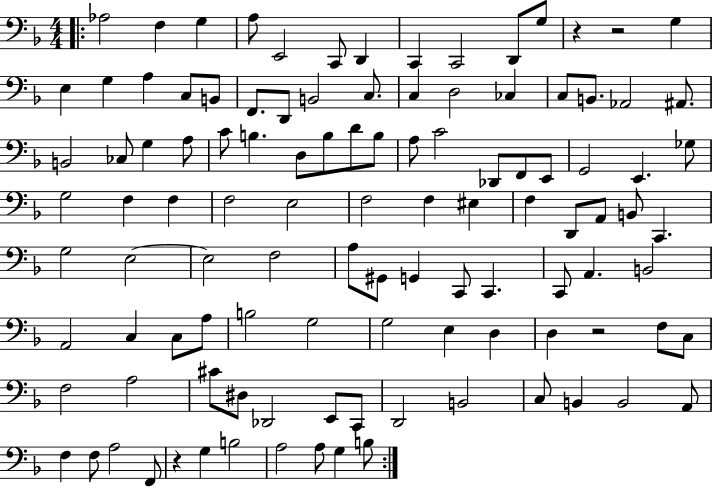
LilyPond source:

{
  \clef bass
  \numericTimeSignature
  \time 4/4
  \key f \major
  \repeat volta 2 { \bar ".|:" aes2 f4 g4 | a8 e,2 c,8 d,4 | c,4 c,2 d,8 g8 | r4 r2 g4 | \break e4 g4 a4 c8 b,8 | f,8. d,8 b,2 c8. | c4 d2 ces4 | c8 b,8. aes,2 ais,8. | \break b,2 ces8 g4 a8 | c'8 b4. d8 b8 d'8 b8 | a8 c'2 des,8 f,8 e,8 | g,2 e,4. ges8 | \break g2 f4 f4 | f2 e2 | f2 f4 eis4 | f4 d,8 a,8 b,8 c,4. | \break g2 e2~ | e2 f2 | a8 gis,8 g,4 c,8 c,4. | c,8 a,4. b,2 | \break a,2 c4 c8 a8 | b2 g2 | g2 e4 d4 | d4 r2 f8 c8 | \break f2 a2 | cis'8 dis8 des,2 e,8 c,8 | d,2 b,2 | c8 b,4 b,2 a,8 | \break f4 f8 a2 f,8 | r4 g4 b2 | a2 a8 g4 b8 | }
}